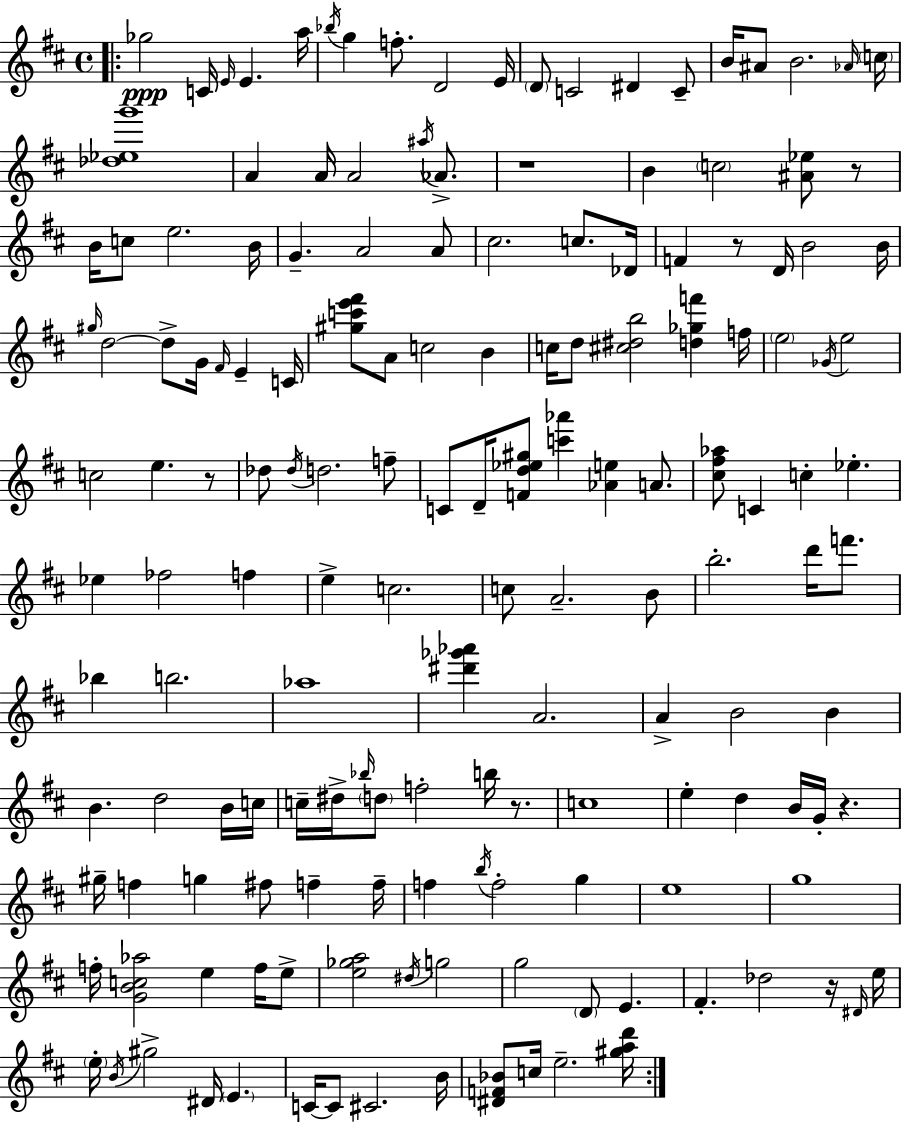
Gb5/h C4/s {E4/s} E4/q. A5/s {Bb5/s} G5/q F5/e. D4/h E4/s D4/e C4/h D#4/q C4/e B4/s A#4/e B4/h. {Ab4/s} C5/s [Db5,Eb5,G6]/w A4/q A4/s A4/h {A#5/s} Ab4/e. R/w B4/q C5/h [A#4,Eb5]/e R/e B4/s C5/e E5/h. B4/s G4/q. A4/h A4/e C#5/h. C5/e. Db4/s F4/q R/e D4/s B4/h B4/s {G#5/s} D5/h D5/e G4/s {F#4/s} E4/q C4/s [G#5,C6,E6,F#6]/e A4/e C5/h B4/q C5/s D5/e [C#5,D#5,B5]/h [D5,Gb5,F6]/q F5/s E5/h {Gb4/s} E5/h C5/h E5/q. R/e Db5/e {Db5/s} D5/h. F5/e C4/e D4/s [F4,D5,Eb5,G#5]/e [C6,Ab6]/q [Ab4,E5]/q A4/e. [C#5,F#5,Ab5]/e C4/q C5/q Eb5/q. Eb5/q Fb5/h F5/q E5/q C5/h. C5/e A4/h. B4/e B5/h. D6/s F6/e. Bb5/q B5/h. Ab5/w [D#6,Gb6,Ab6]/q A4/h. A4/q B4/h B4/q B4/q. D5/h B4/s C5/s C5/s D#5/s {Bb5/s} D5/e F5/h B5/s R/e. C5/w E5/q D5/q B4/s G4/s R/q. G#5/s F5/q G5/q F#5/e F5/q F5/s F5/q {B5/s} F5/h G5/q E5/w G5/w F5/s [G4,B4,C5,Ab5]/h E5/q F5/s E5/e [E5,Gb5,A5]/h {D#5/s} G5/h G5/h D4/e E4/q. F#4/q. Db5/h R/s {D#4/s} E5/s E5/s {B4/s} G#5/h D#4/s E4/q. C4/s C4/e C#4/h. B4/s [D#4,F4,Bb4]/e C5/s E5/h. [G#5,A5,D6]/s